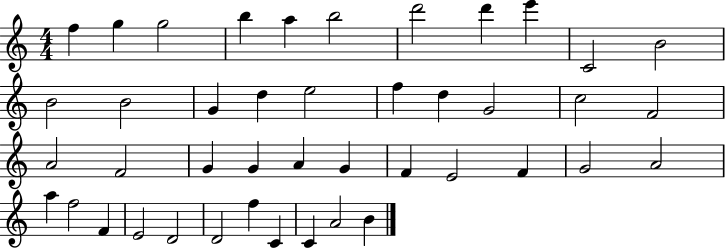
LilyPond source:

{
  \clef treble
  \numericTimeSignature
  \time 4/4
  \key c \major
  f''4 g''4 g''2 | b''4 a''4 b''2 | d'''2 d'''4 e'''4 | c'2 b'2 | \break b'2 b'2 | g'4 d''4 e''2 | f''4 d''4 g'2 | c''2 f'2 | \break a'2 f'2 | g'4 g'4 a'4 g'4 | f'4 e'2 f'4 | g'2 a'2 | \break a''4 f''2 f'4 | e'2 d'2 | d'2 f''4 c'4 | c'4 a'2 b'4 | \break \bar "|."
}